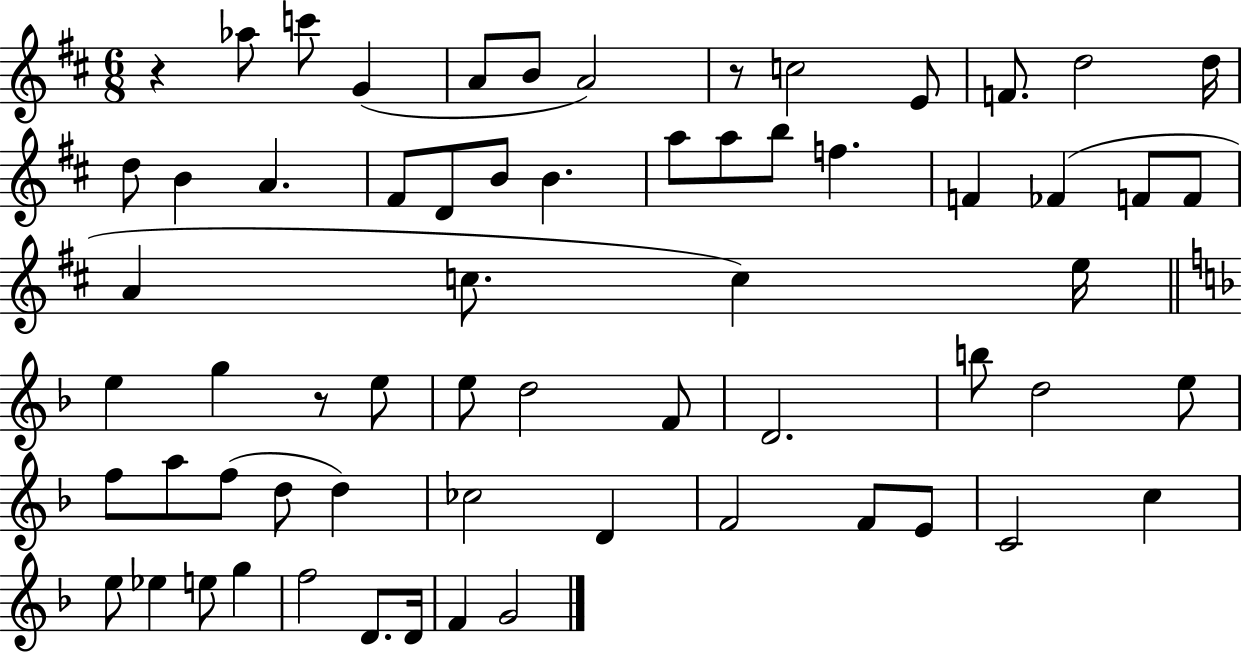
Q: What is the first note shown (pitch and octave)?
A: Ab5